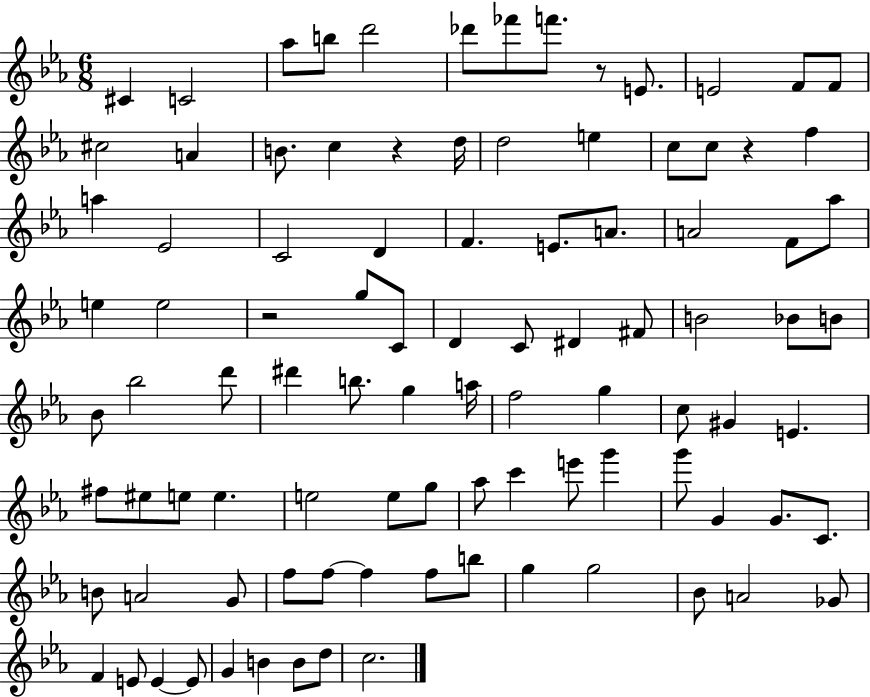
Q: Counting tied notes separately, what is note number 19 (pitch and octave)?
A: E5